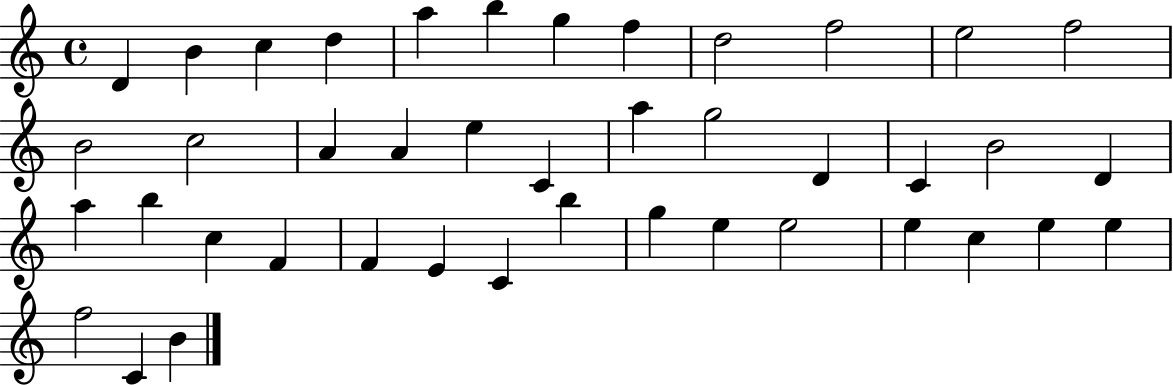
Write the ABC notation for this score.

X:1
T:
M:C
L:1/8
K:C
D2 B2 c2 d2 | a2 b2 g2 f2 | d4 f4 | e4 f4 |
B4 c4 | A2 A2 e2 C2 | a2 g4 D2 | C2 B4 D2 |
a2 b2 c2 F2 | F2 E2 C2 b2 | g2 e2 e4 | e2 c2 e2 e2 |
f4 C2 B2 |]